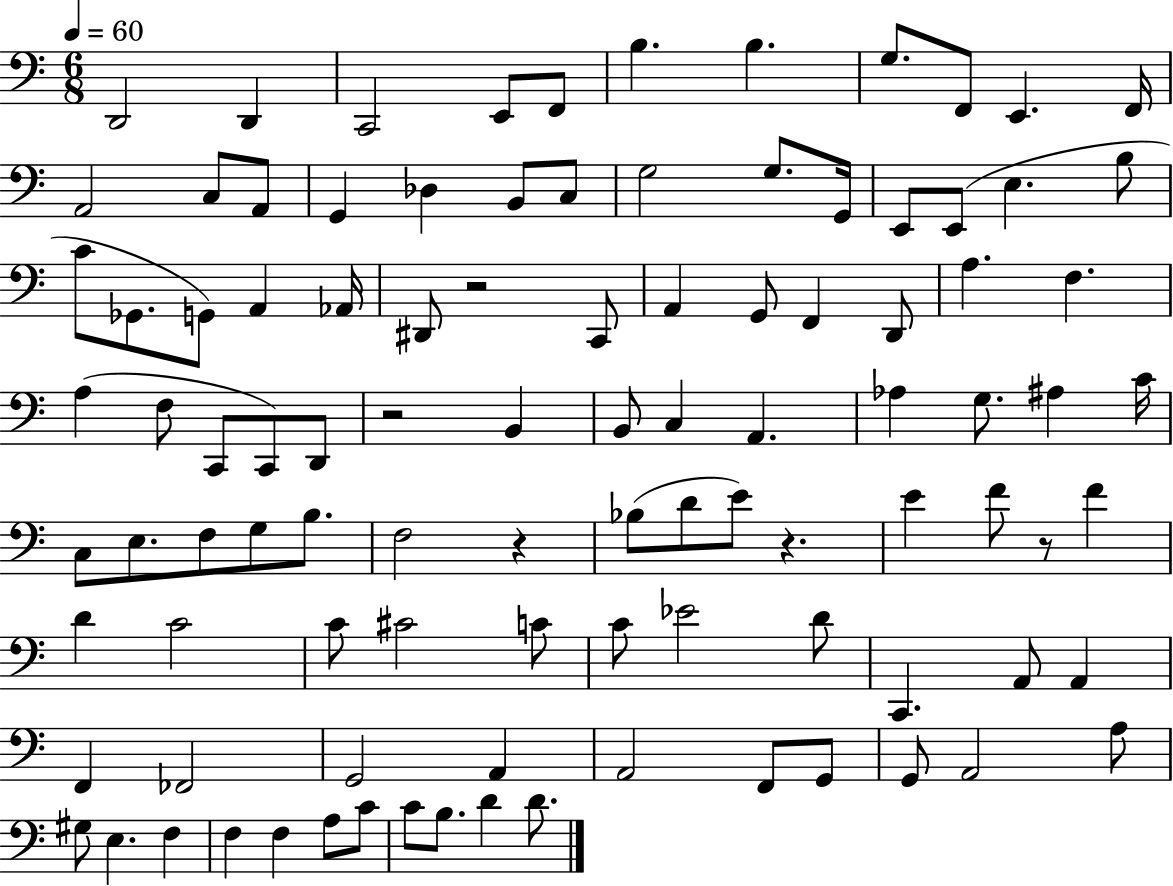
D2/h D2/q C2/h E2/e F2/e B3/q. B3/q. G3/e. F2/e E2/q. F2/s A2/h C3/e A2/e G2/q Db3/q B2/e C3/e G3/h G3/e. G2/s E2/e E2/e E3/q. B3/e C4/e Gb2/e. G2/e A2/q Ab2/s D#2/e R/h C2/e A2/q G2/e F2/q D2/e A3/q. F3/q. A3/q F3/e C2/e C2/e D2/e R/h B2/q B2/e C3/q A2/q. Ab3/q G3/e. A#3/q C4/s C3/e E3/e. F3/e G3/e B3/e. F3/h R/q Bb3/e D4/e E4/e R/q. E4/q F4/e R/e F4/q D4/q C4/h C4/e C#4/h C4/e C4/e Eb4/h D4/e C2/q. A2/e A2/q F2/q Fb2/h G2/h A2/q A2/h F2/e G2/e G2/e A2/h A3/e G#3/e E3/q. F3/q F3/q F3/q A3/e C4/e C4/e B3/e. D4/q D4/e.